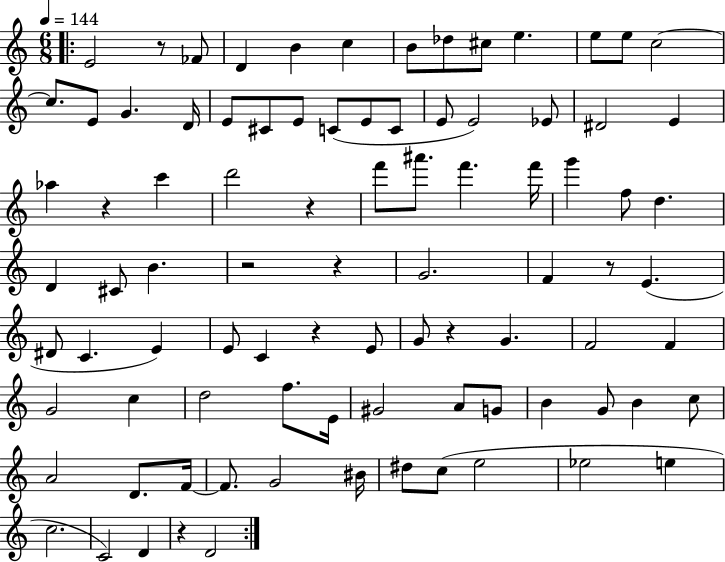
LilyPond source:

{
  \clef treble
  \numericTimeSignature
  \time 6/8
  \key c \major
  \tempo 4 = 144
  \repeat volta 2 { \bar ".|:" e'2 r8 fes'8 | d'4 b'4 c''4 | b'8 des''8 cis''8 e''4. | e''8 e''8 c''2~ | \break c''8. e'8 g'4. d'16 | e'8 cis'8 e'8 c'8( e'8 c'8 | e'8 e'2) ees'8 | dis'2 e'4 | \break aes''4 r4 c'''4 | d'''2 r4 | f'''8 ais'''8. f'''4. f'''16 | g'''4 f''8 d''4. | \break d'4 cis'8 b'4. | r2 r4 | g'2. | f'4 r8 e'4.( | \break dis'8 c'4. e'4) | e'8 c'4 r4 e'8 | g'8 r4 g'4. | f'2 f'4 | \break g'2 c''4 | d''2 f''8. e'16 | gis'2 a'8 g'8 | b'4 g'8 b'4 c''8 | \break a'2 d'8. f'16~ | f'8. g'2 bis'16 | dis''8 c''8( e''2 | ees''2 e''4 | \break c''2. | c'2) d'4 | r4 d'2 | }
}